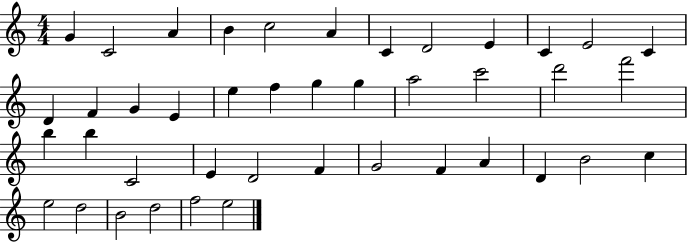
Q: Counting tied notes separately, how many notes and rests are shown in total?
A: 42